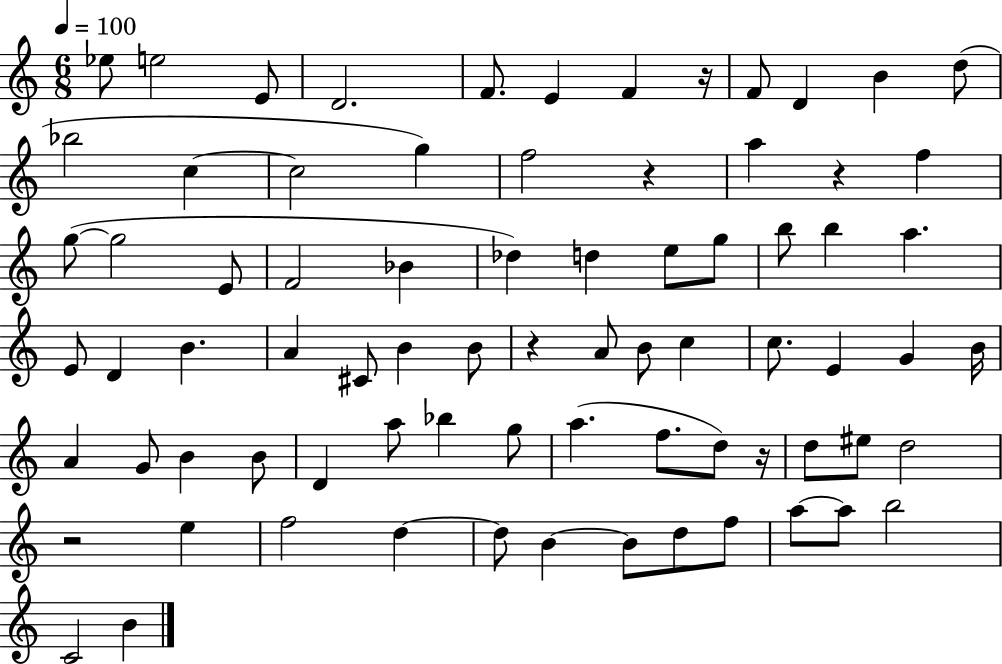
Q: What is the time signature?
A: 6/8